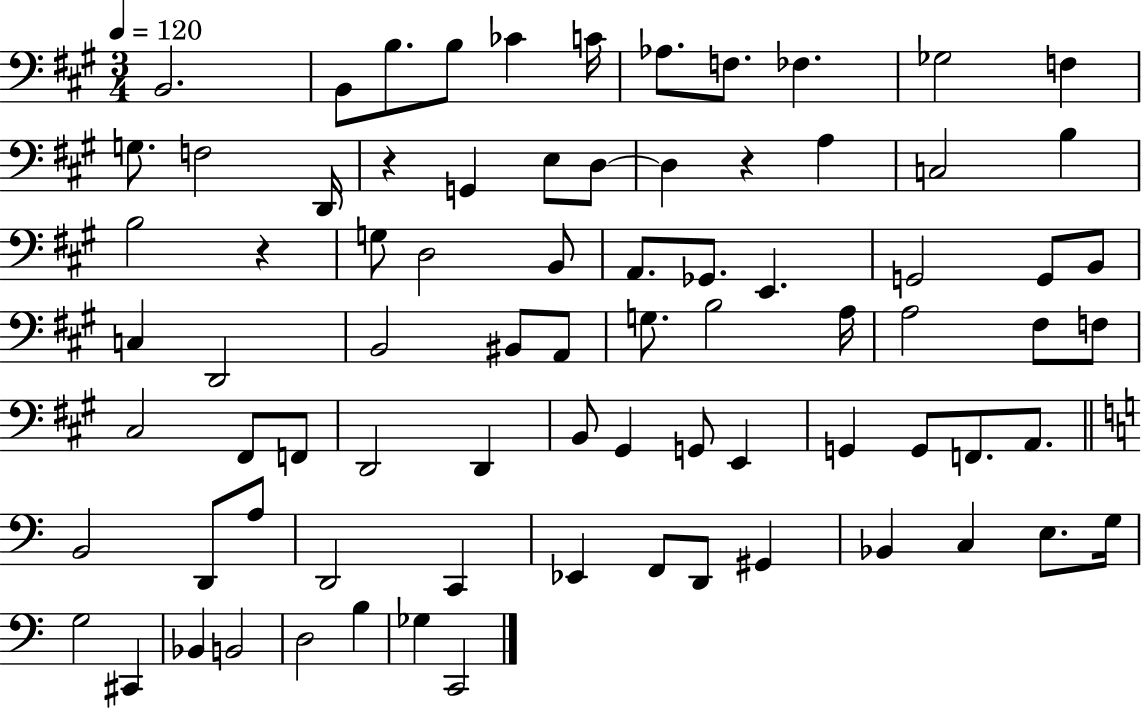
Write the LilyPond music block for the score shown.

{
  \clef bass
  \numericTimeSignature
  \time 3/4
  \key a \major
  \tempo 4 = 120
  b,2. | b,8 b8. b8 ces'4 c'16 | aes8. f8. fes4. | ges2 f4 | \break g8. f2 d,16 | r4 g,4 e8 d8~ | d4 r4 a4 | c2 b4 | \break b2 r4 | g8 d2 b,8 | a,8. ges,8. e,4. | g,2 g,8 b,8 | \break c4 d,2 | b,2 bis,8 a,8 | g8. b2 a16 | a2 fis8 f8 | \break cis2 fis,8 f,8 | d,2 d,4 | b,8 gis,4 g,8 e,4 | g,4 g,8 f,8. a,8. | \break \bar "||" \break \key a \minor b,2 d,8 a8 | d,2 c,4 | ees,4 f,8 d,8 gis,4 | bes,4 c4 e8. g16 | \break g2 cis,4 | bes,4 b,2 | d2 b4 | ges4 c,2 | \break \bar "|."
}